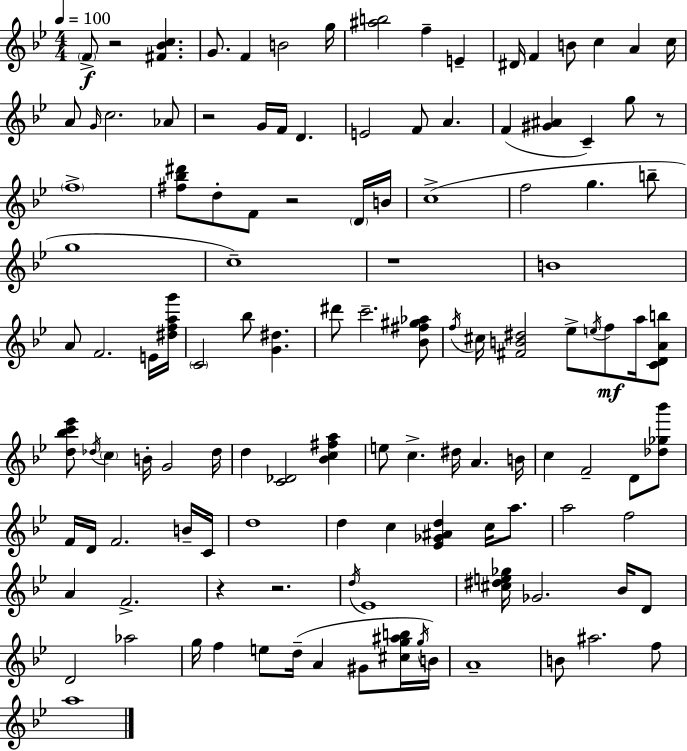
F4/e R/h [F#4,Bb4,C5]/q. G4/e. F4/q B4/h G5/s [A#5,B5]/h F5/q E4/q D#4/s F4/q B4/e C5/q A4/q C5/s A4/e {G4/s} C5/h. Ab4/e R/h G4/s F4/s D4/q. E4/h F4/e A4/q. F4/q [G#4,A#4]/q C4/q G5/e R/e F5/w [F#5,Bb5,D#6]/e D5/e F4/e R/h D4/s B4/s C5/w F5/h G5/q. B5/e G5/w C5/w R/w B4/w A4/e F4/h. E4/s [D#5,F5,A5,G6]/s C4/h Bb5/e [G4,D#5]/q. D#6/e C6/h. [Bb4,F#5,G#5,Ab5]/e {F5/s} C#5/s [F#4,B4,D#5]/h Eb5/e {E5/s} F5/e A5/s [C4,D4,A4,B5]/e [D5,Bb5,C6,Eb6]/e {Db5/s} C5/q B4/s G4/h Db5/s D5/q [C4,Db4]/h [Bb4,C5,F#5,A5]/q E5/e C5/q. D#5/s A4/q. B4/s C5/q F4/h D4/e [Db5,Gb5,Bb6]/e F4/s D4/s F4/h. B4/s C4/s D5/w D5/q C5/q [Eb4,Gb4,A#4,D5]/q C5/s A5/e. A5/h F5/h A4/q F4/h. R/q R/h. {D5/s} Eb4/w [C#5,D#5,E5,Gb5]/s Gb4/h. Bb4/s D4/e D4/h Ab5/h G5/s F5/q E5/e D5/s A4/q G#4/e [C#5,G5,A#5,B5]/s {G5/s} B4/s A4/w B4/e A#5/h. F5/e A5/w